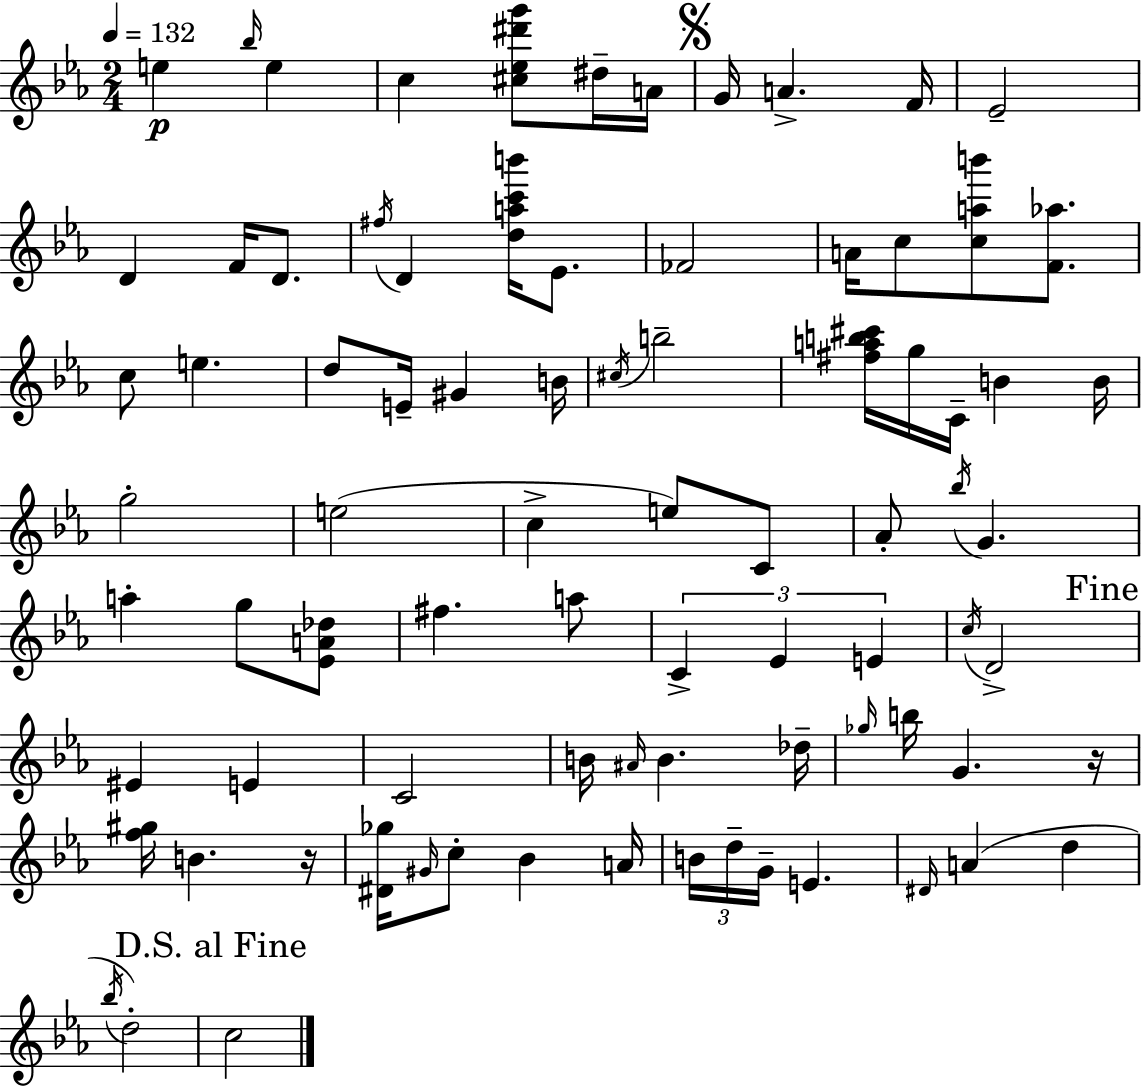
E5/q {Bb5/s} E5/q C5/q [C#5,Eb5,D#6,G6]/e D#5/s A4/s G4/s A4/q. F4/s Eb4/h D4/q F4/s D4/e. {F#5/s} D4/q [D5,A5,C6,B6]/s Eb4/e. Fb4/h A4/s C5/e [C5,A5,B6]/e [F4,Ab5]/e. C5/e E5/q. D5/e E4/s G#4/q B4/s {C#5/s} B5/h [F#5,A5,B5,C#6]/s G5/s C4/s B4/q B4/s G5/h E5/h C5/q E5/e C4/e Ab4/e {Bb5/s} G4/q. A5/q G5/e [Eb4,A4,Db5]/e F#5/q. A5/e 3(C4/q Eb4/q E4/q) {C5/s} D4/h E#4/q E4/q C4/h B4/s {A#4/s} B4/q. Db5/s {Gb5/s} B5/s G4/q. R/s [F5,G#5]/s B4/q. R/s [D#4,Gb5]/s {G#4/s} C5/e Bb4/q A4/s 3(B4/s D5/s G4/s) E4/q. {D#4/s} A4/q D5/q {Bb5/s} D5/h C5/h